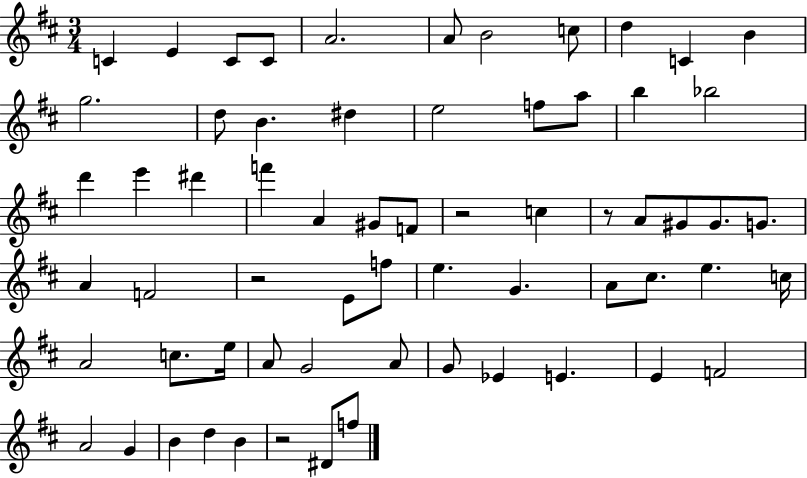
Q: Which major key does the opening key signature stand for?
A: D major